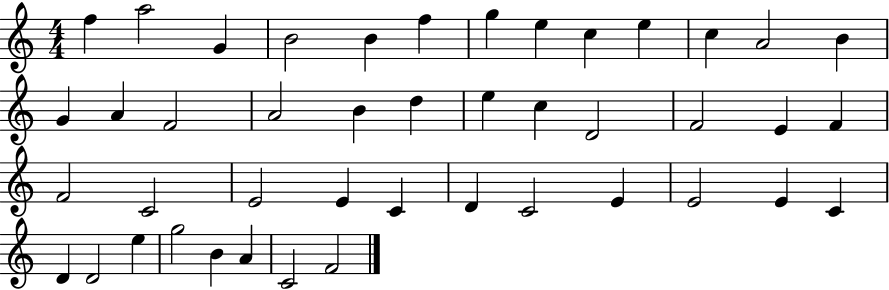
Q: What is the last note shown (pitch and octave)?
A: F4